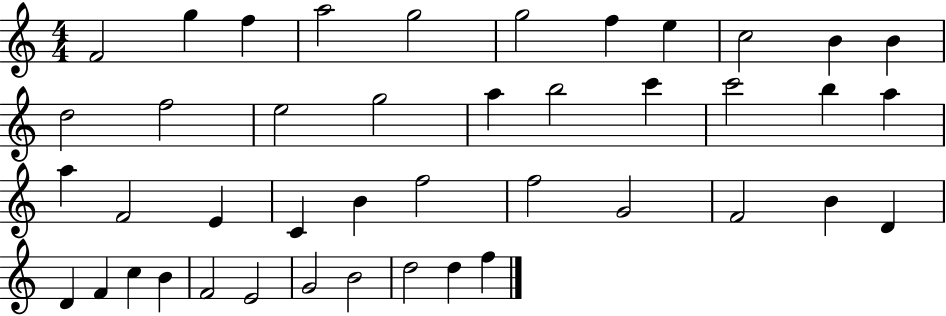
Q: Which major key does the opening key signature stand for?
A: C major